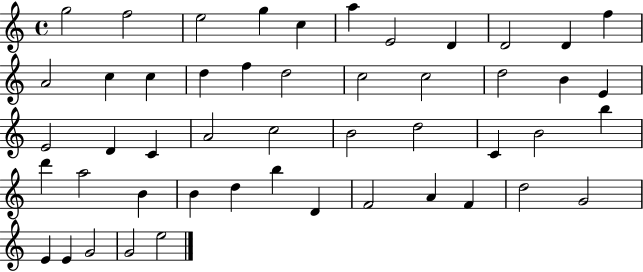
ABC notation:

X:1
T:
M:C
L:1/8
K:C
g4 f4 | e4 g2 c2 | a2 E4 D2 | D4 D2 f2 |
A4 c2 c2 | d2 f2 d4 | c4 c4 | d4 B2 E2 |
E4 D2 C2 | A4 c4 | B4 d4 | C2 B4 b2 |
d'2 a4 B2 | B2 d2 b2 D2 | F4 A2 F2 | d4 G4 |
E2 E2 G4 | G4 e4 |]